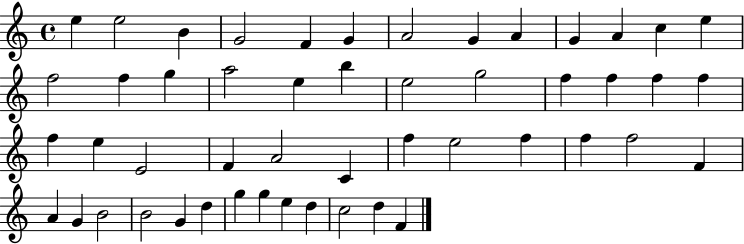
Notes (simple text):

E5/q E5/h B4/q G4/h F4/q G4/q A4/h G4/q A4/q G4/q A4/q C5/q E5/q F5/h F5/q G5/q A5/h E5/q B5/q E5/h G5/h F5/q F5/q F5/q F5/q F5/q E5/q E4/h F4/q A4/h C4/q F5/q E5/h F5/q F5/q F5/h F4/q A4/q G4/q B4/h B4/h G4/q D5/q G5/q G5/q E5/q D5/q C5/h D5/q F4/q